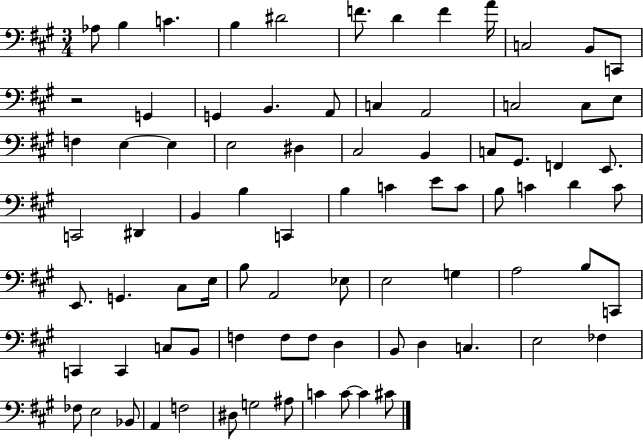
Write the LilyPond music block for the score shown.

{
  \clef bass
  \numericTimeSignature
  \time 3/4
  \key a \major
  aes8 b4 c'4. | b4 dis'2 | f'8. d'4 f'4 a'16 | c2 b,8 c,8 | \break r2 g,4 | g,4 b,4. a,8 | c4 a,2 | c2 c8 e8 | \break f4 e4~ e4 | e2 dis4 | cis2 b,4 | c8 gis,8. f,4 e,8. | \break c,2 dis,4 | b,4 b4 c,4 | b4 c'4 e'8 c'8 | b8 c'4 d'4 c'8 | \break e,8. g,4. cis8 e16 | b8 a,2 ees8 | e2 g4 | a2 b8 c,8 | \break c,4 c,4 c8 b,8 | f4 f8 f8 d4 | b,8 d4 c4. | e2 fes4 | \break fes8 e2 bes,8 | a,4 f2 | dis8 g2 ais8 | c'4 c'8~ c'4 cis'8 | \break \bar "|."
}